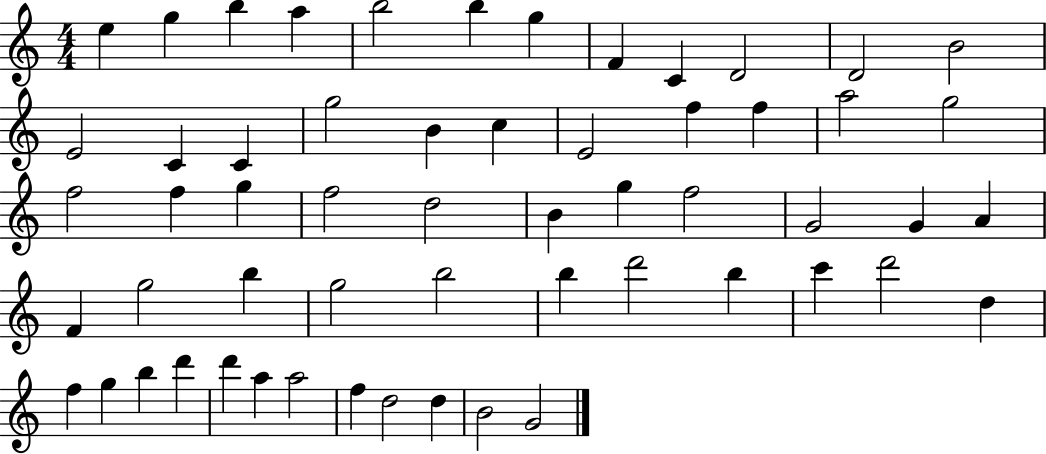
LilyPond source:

{
  \clef treble
  \numericTimeSignature
  \time 4/4
  \key c \major
  e''4 g''4 b''4 a''4 | b''2 b''4 g''4 | f'4 c'4 d'2 | d'2 b'2 | \break e'2 c'4 c'4 | g''2 b'4 c''4 | e'2 f''4 f''4 | a''2 g''2 | \break f''2 f''4 g''4 | f''2 d''2 | b'4 g''4 f''2 | g'2 g'4 a'4 | \break f'4 g''2 b''4 | g''2 b''2 | b''4 d'''2 b''4 | c'''4 d'''2 d''4 | \break f''4 g''4 b''4 d'''4 | d'''4 a''4 a''2 | f''4 d''2 d''4 | b'2 g'2 | \break \bar "|."
}